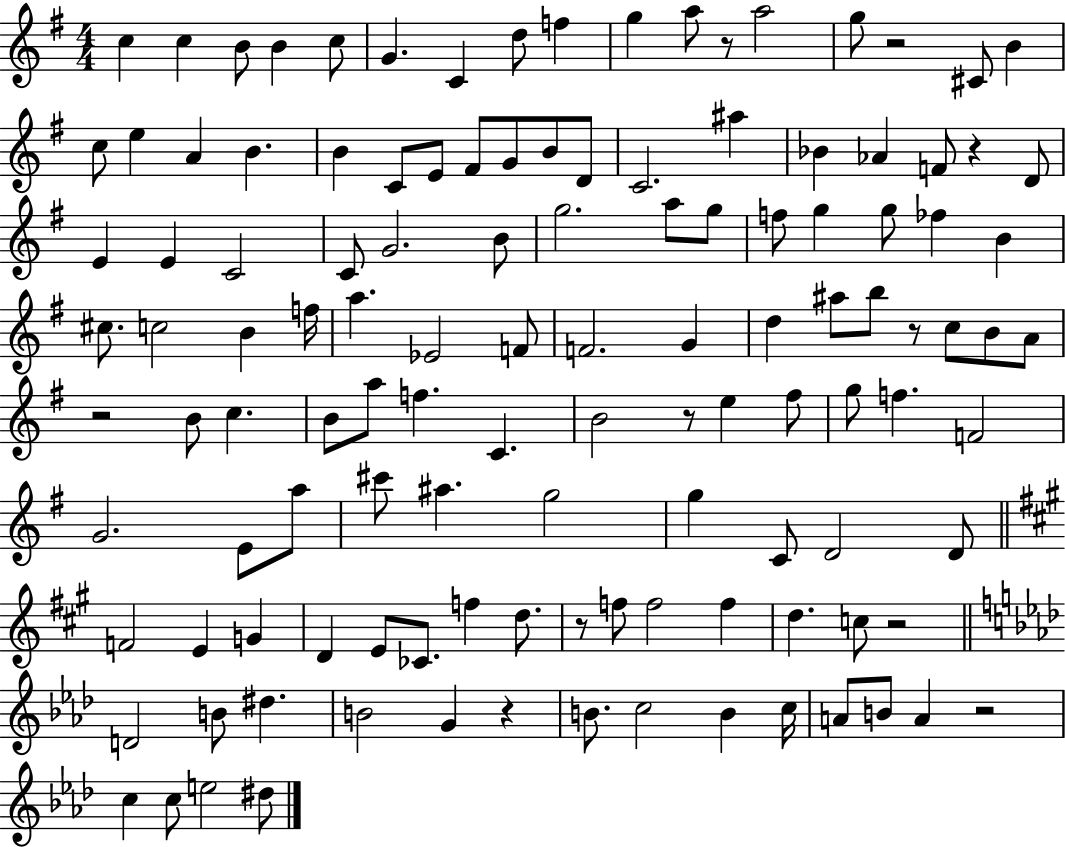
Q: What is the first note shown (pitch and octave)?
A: C5